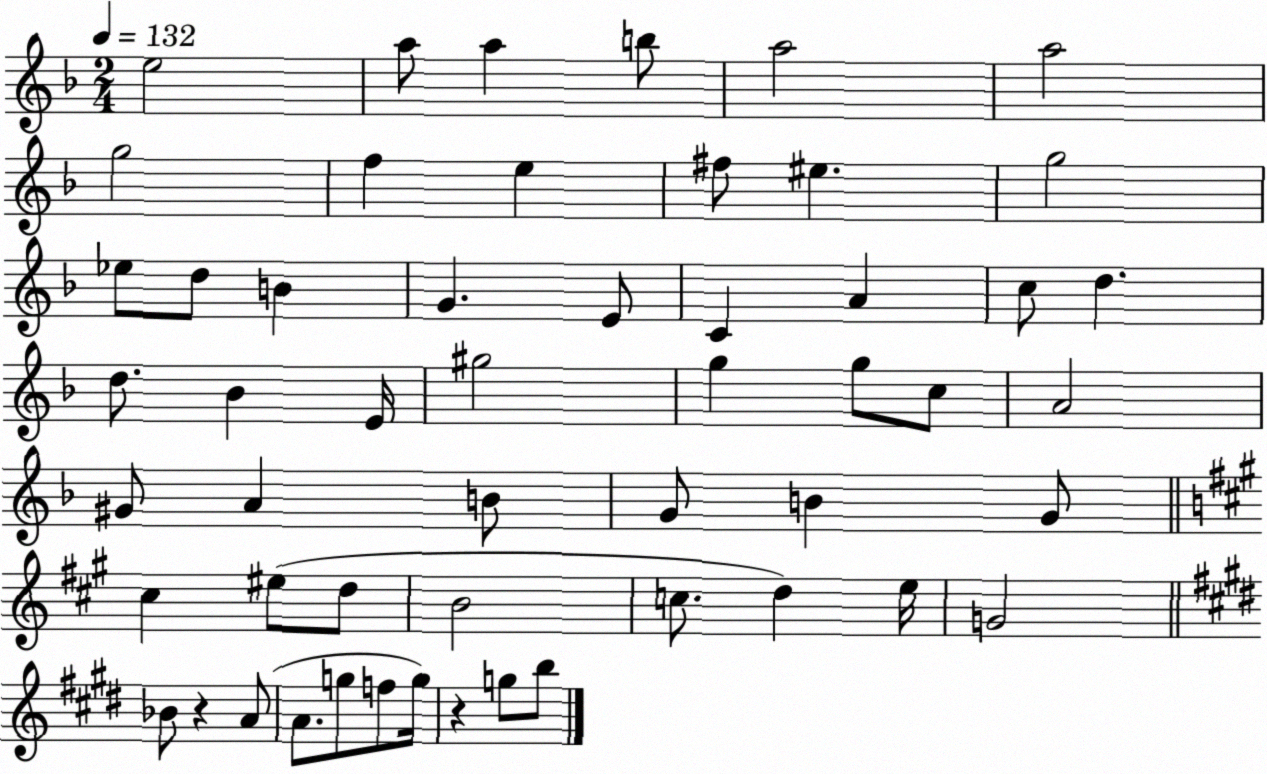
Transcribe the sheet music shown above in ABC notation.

X:1
T:
M:2/4
L:1/8
Q:1/4=132
K:F
e4 | a a2 =b | a4 | a4 |
g4 | f2 e2 | ^f ^e3 | g4 |
_e d =B2 | G3 E | C2 A2 | c d3 |
d3/2 B2 E/2 | ^g4 | g2 g c | A4 |
^G A2 =B | G =B2 G ||
K:A
c2 (^e d | B4 | =c3/2 d2) e/2 | =G4 ||
K:E
_B z2 (A | A3/2 =g =f =g/2) | z2 =g b |]